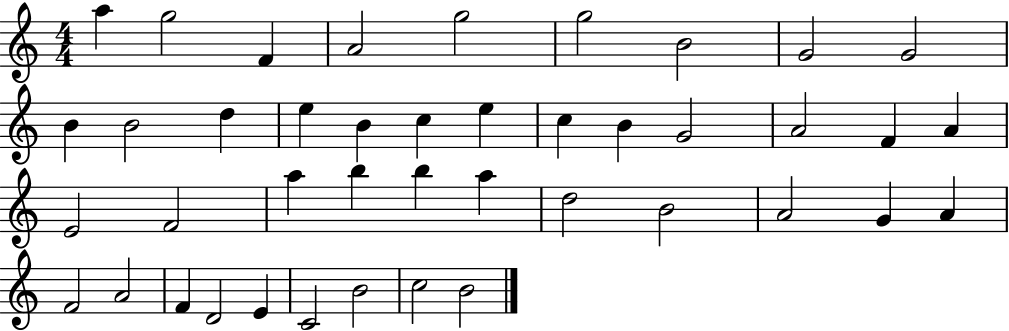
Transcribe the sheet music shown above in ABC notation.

X:1
T:
M:4/4
L:1/8
K:C
a2 g4 F2 | A4 g4 | g4 B4 | G4 G4 |
B2 B4 d2 | e2 B2 c2 e2 | c2 B2 G4 | A4 F2 A2 |
E4 F4 | a2 b2 b2 a2 | d4 B4 | A4 G2 A2 |
F4 A4 | F2 D4 E2 | C4 B4 | c4 B4 |]